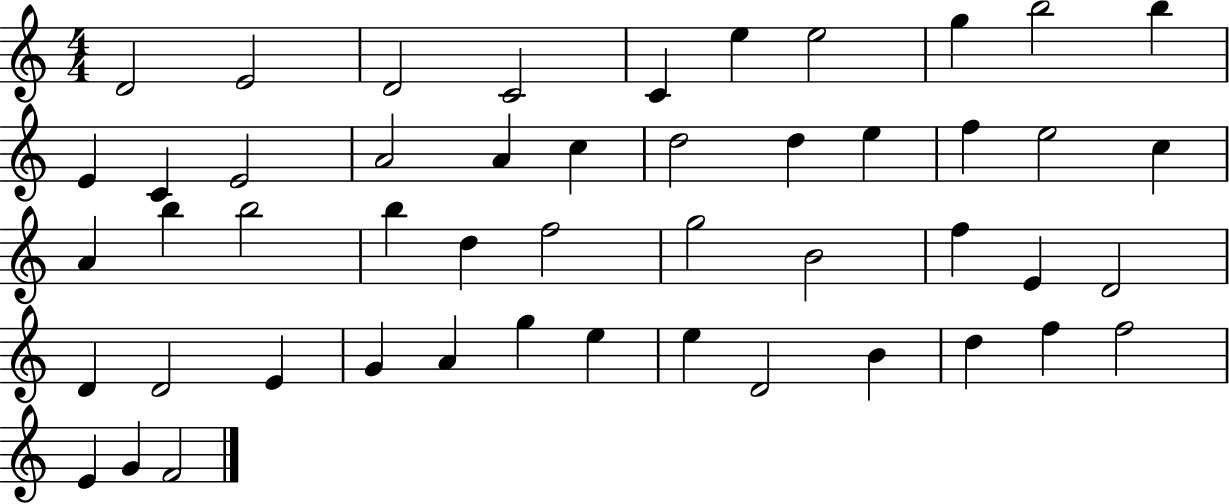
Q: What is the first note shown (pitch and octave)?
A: D4